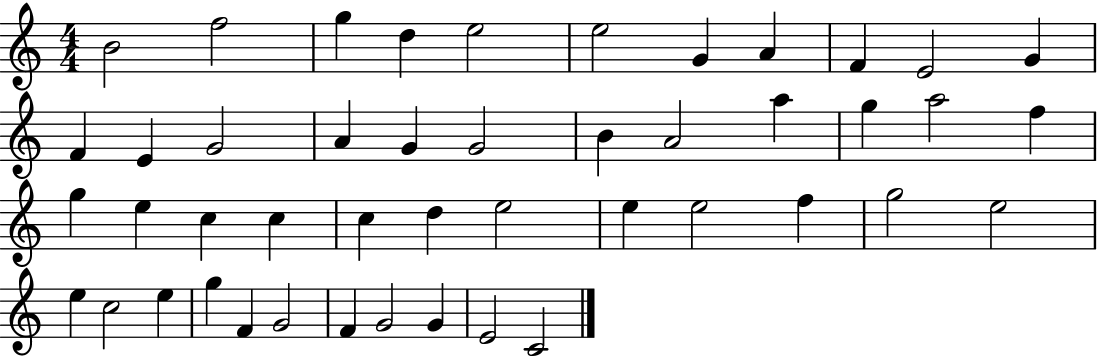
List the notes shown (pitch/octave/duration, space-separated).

B4/h F5/h G5/q D5/q E5/h E5/h G4/q A4/q F4/q E4/h G4/q F4/q E4/q G4/h A4/q G4/q G4/h B4/q A4/h A5/q G5/q A5/h F5/q G5/q E5/q C5/q C5/q C5/q D5/q E5/h E5/q E5/h F5/q G5/h E5/h E5/q C5/h E5/q G5/q F4/q G4/h F4/q G4/h G4/q E4/h C4/h